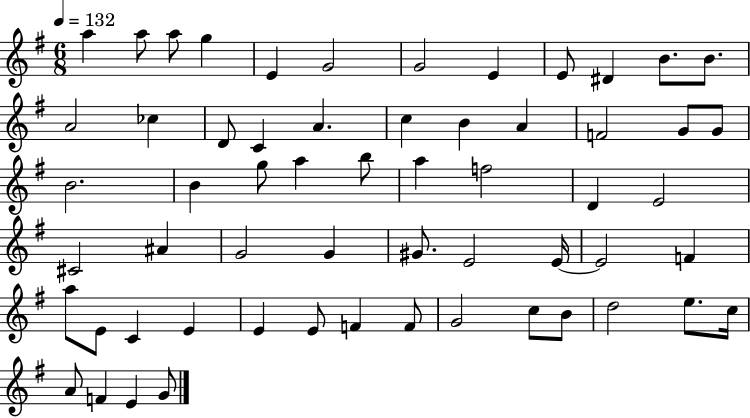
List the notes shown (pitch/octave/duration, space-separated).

A5/q A5/e A5/e G5/q E4/q G4/h G4/h E4/q E4/e D#4/q B4/e. B4/e. A4/h Cb5/q D4/e C4/q A4/q. C5/q B4/q A4/q F4/h G4/e G4/e B4/h. B4/q G5/e A5/q B5/e A5/q F5/h D4/q E4/h C#4/h A#4/q G4/h G4/q G#4/e. E4/h E4/s E4/h F4/q A5/e E4/e C4/q E4/q E4/q E4/e F4/q F4/e G4/h C5/e B4/e D5/h E5/e. C5/s A4/e F4/q E4/q G4/e